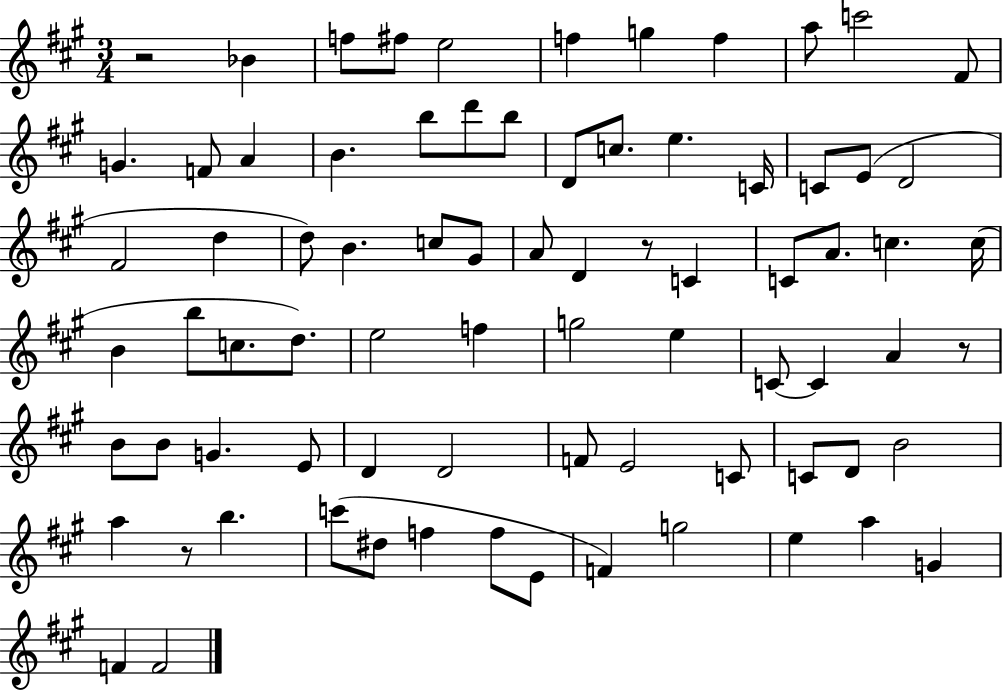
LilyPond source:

{
  \clef treble
  \numericTimeSignature
  \time 3/4
  \key a \major
  r2 bes'4 | f''8 fis''8 e''2 | f''4 g''4 f''4 | a''8 c'''2 fis'8 | \break g'4. f'8 a'4 | b'4. b''8 d'''8 b''8 | d'8 c''8. e''4. c'16 | c'8 e'8( d'2 | \break fis'2 d''4 | d''8) b'4. c''8 gis'8 | a'8 d'4 r8 c'4 | c'8 a'8. c''4. c''16( | \break b'4 b''8 c''8. d''8.) | e''2 f''4 | g''2 e''4 | c'8~ c'4 a'4 r8 | \break b'8 b'8 g'4. e'8 | d'4 d'2 | f'8 e'2 c'8 | c'8 d'8 b'2 | \break a''4 r8 b''4. | c'''8( dis''8 f''4 f''8 e'8 | f'4) g''2 | e''4 a''4 g'4 | \break f'4 f'2 | \bar "|."
}